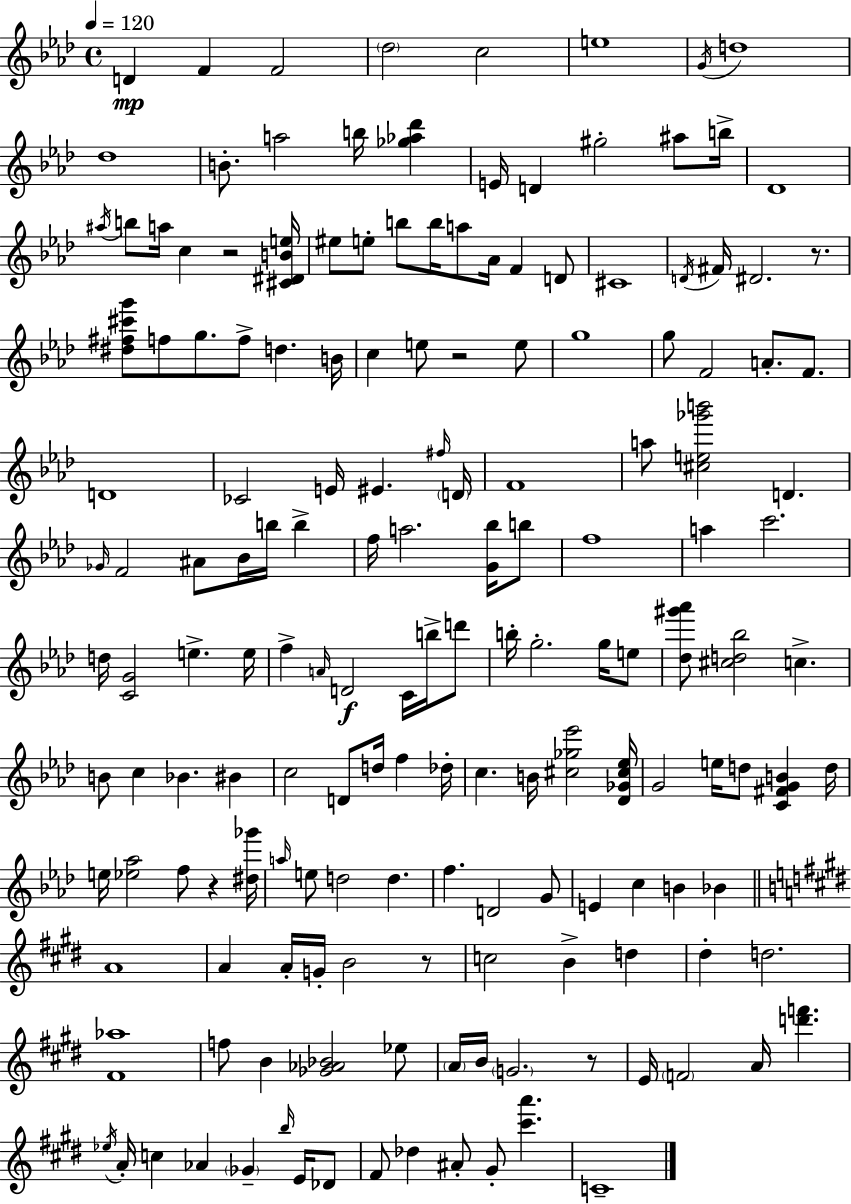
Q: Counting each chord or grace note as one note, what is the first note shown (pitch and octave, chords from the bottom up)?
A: D4